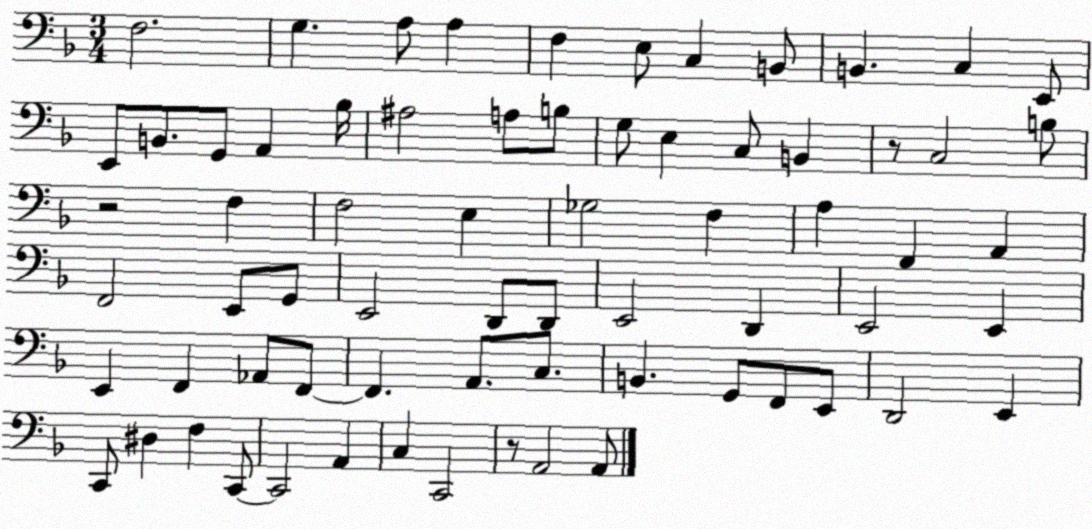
X:1
T:
M:3/4
L:1/8
K:F clef=bass
F,6 | G,3 A, A,2 | F,2 E, C,2 =B,, | =B,,3 C,2 E,, |
E,, =B,,3/2 G,, A,,2 _B,/2 | ^A,4 =A, =B, | G, E,2 C, =B,,2 | z C,4 =B, |
z4 F,2 | F,4 E,2 | _G,4 F,2 | A,2 F,,2 A,,2 |
F,,4 E,, G,, | E,,4 D,, D,, | E,,4 D,,2 | E,,4 E,,2 |
E,,2 F,,2 _A,, F,,- | F,,3 A,,3/2 C,3/2 | =B,,3 G,, F,, E,, | D,,4 E,,2 |
C,, ^D,2 F,2 C,,- | C,,4 A,,2 | C,2 C,,4 | z A,,4 A,, |]